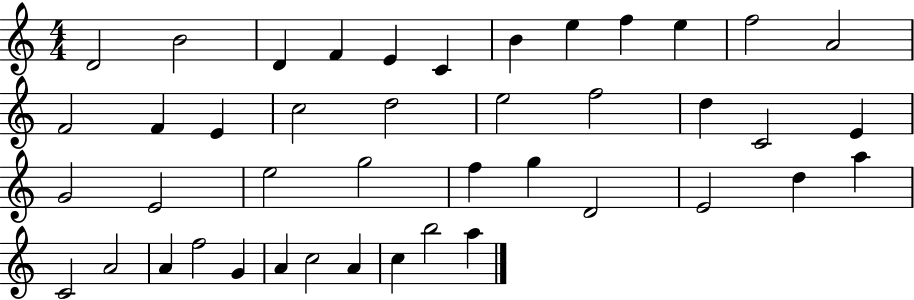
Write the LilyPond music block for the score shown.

{
  \clef treble
  \numericTimeSignature
  \time 4/4
  \key c \major
  d'2 b'2 | d'4 f'4 e'4 c'4 | b'4 e''4 f''4 e''4 | f''2 a'2 | \break f'2 f'4 e'4 | c''2 d''2 | e''2 f''2 | d''4 c'2 e'4 | \break g'2 e'2 | e''2 g''2 | f''4 g''4 d'2 | e'2 d''4 a''4 | \break c'2 a'2 | a'4 f''2 g'4 | a'4 c''2 a'4 | c''4 b''2 a''4 | \break \bar "|."
}